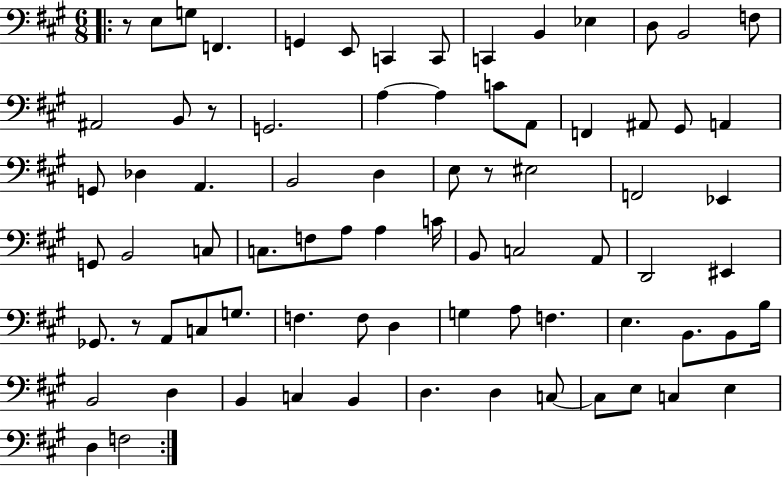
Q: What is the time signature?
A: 6/8